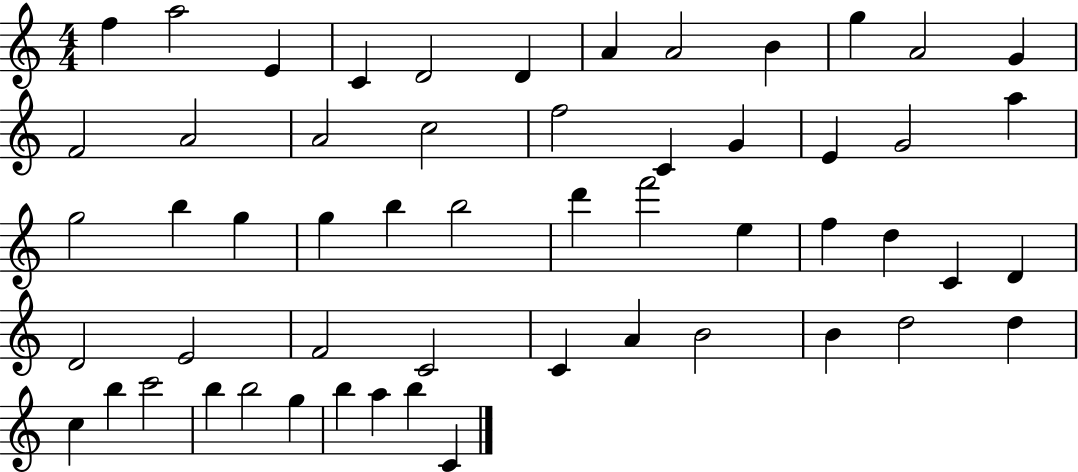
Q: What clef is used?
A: treble